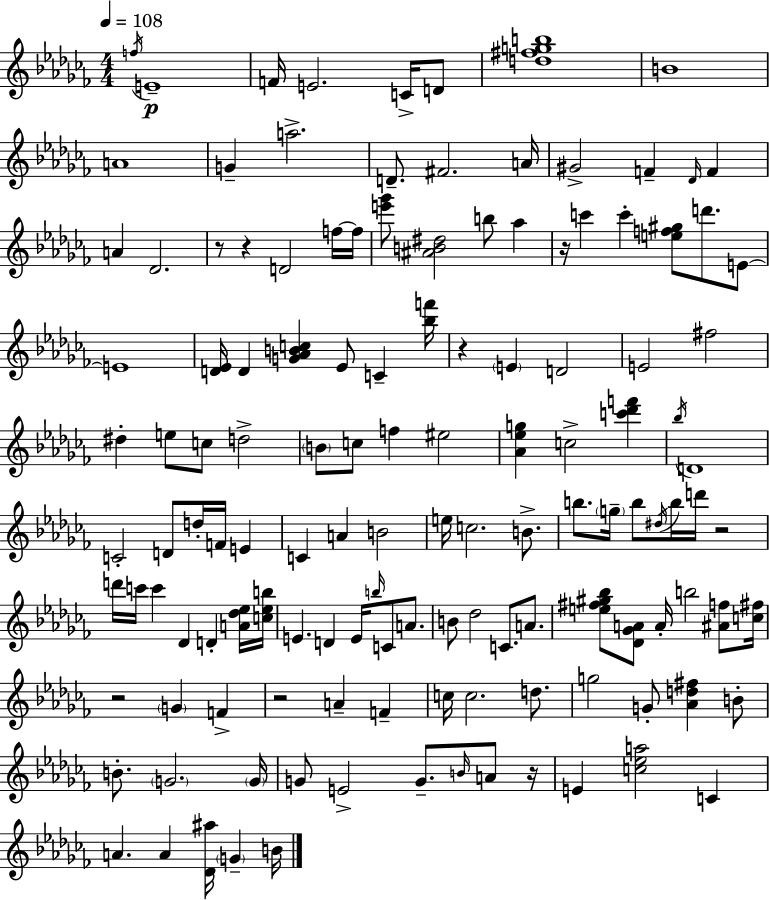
X:1
T:
M:4/4
L:1/8
Q:1/4=108
K:Abm
{/=f/2} !p!!tenuto!=E8 | =F/2 =E6 !accent!=C/2 =D | [=d^f=g=b]8 | =B8 |
=A8 | !tenuto!=G2 !accent!=a6 | !tenuto!=D3/2 ^F6 =A/2 | !accent!^G4 !tenuto!=F2 {D/2} =F2 |
=A2 D6 | z z2 =D4 =f/2- =f/2 | [=e'g'] [^A=B^d]4 =b _a2 | z/2 =c'2 .=c'2 [=e=f^g] =d'3/2 =E- |
=E8 | [=DE]/2 =D2 [=GA=B=c]2 E !tenuto!=C2 [_b=f']/2 | z2 =E2 =D4 | =E4 ^f4 |
.^d2 =e =c !accent!=d4 | =B =c =f2 ^e4 | [Ae=g]2 !accent!=c4 [=c'd'=f']2 | {/b/2} =D8 |
.=C4 =D .=d/2 =F/2 =E2 | =C2 =A2 =B4 | =e/2 =c6 !accent!=B3/2 | =b3/2 !tenuto!=g/2 =b {/^d/2} =b/2 =d'/2 z4 |
=d'/2 =c'/2 =c'2 _D2 .=D2 [=A_de]/2 [=ce=b]/2 | =E3 =D2 =E/2 {=b/2} =C =A3/2 | =B d4 =C3/2 =A3/2 | [=e^f^gb] [D_G=A] .=A/2 =b4 [^A=f] [=c^f]/2 |
z4 =G2 !accent!=F2 | z4 !tenuto!=A2 !tenuto!=F2 | =c/2 =c6 =d3/2 | =g4 .=G [A=d^f]2 .=B |
.=B3/2 =G6 =G/2 | =G !accent!=E4 !tenuto!=G3/2 {=B/2} =A z/2 | =E2 [=c_e=a]4 =C2 | =A3 =A2 [D^a]/2 !tenuto!=G2 =B/2 |]